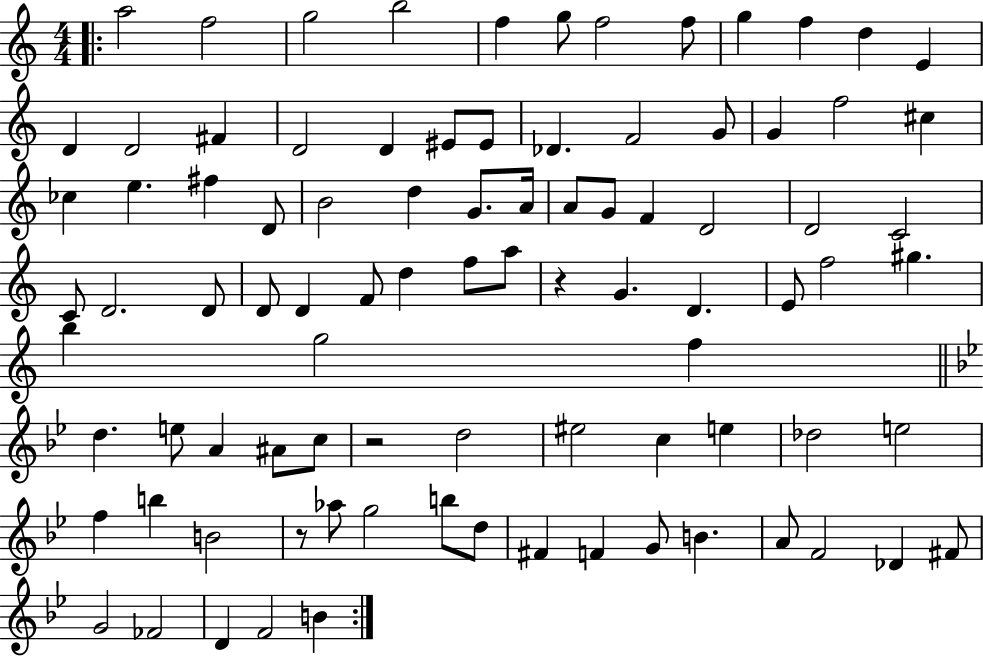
A5/h F5/h G5/h B5/h F5/q G5/e F5/h F5/e G5/q F5/q D5/q E4/q D4/q D4/h F#4/q D4/h D4/q E#4/e E#4/e Db4/q. F4/h G4/e G4/q F5/h C#5/q Cb5/q E5/q. F#5/q D4/e B4/h D5/q G4/e. A4/s A4/e G4/e F4/q D4/h D4/h C4/h C4/e D4/h. D4/e D4/e D4/q F4/e D5/q F5/e A5/e R/q G4/q. D4/q. E4/e F5/h G#5/q. B5/q G5/h F5/q D5/q. E5/e A4/q A#4/e C5/e R/h D5/h E#5/h C5/q E5/q Db5/h E5/h F5/q B5/q B4/h R/e Ab5/e G5/h B5/e D5/e F#4/q F4/q G4/e B4/q. A4/e F4/h Db4/q F#4/e G4/h Fb4/h D4/q F4/h B4/q